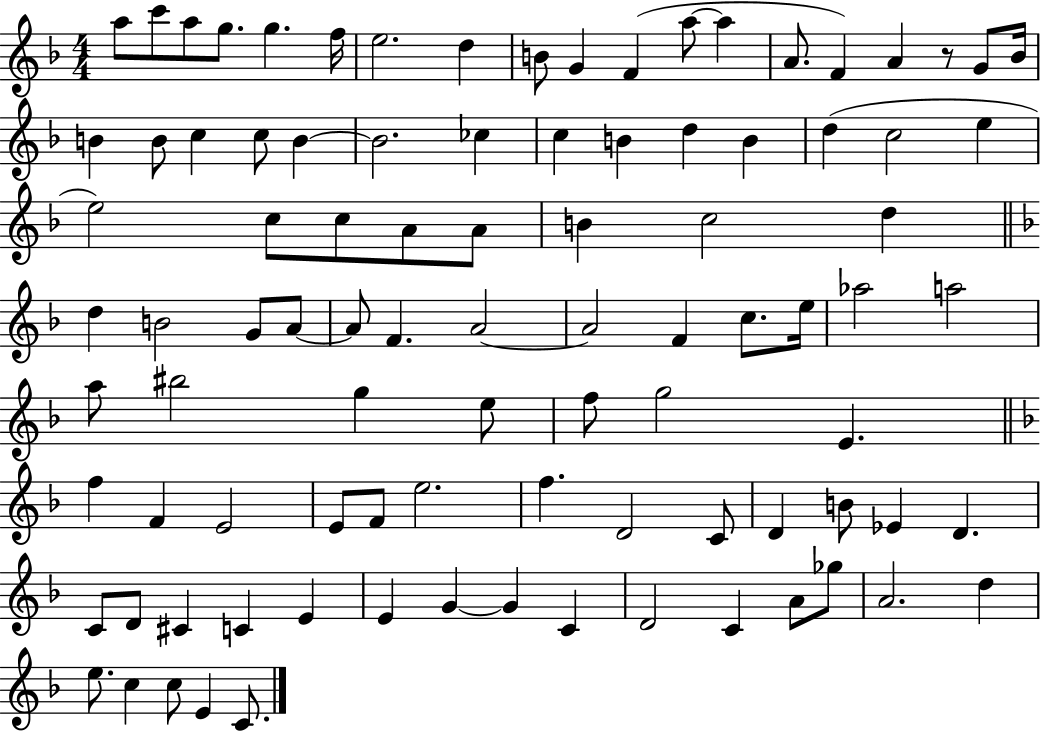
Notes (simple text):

A5/e C6/e A5/e G5/e. G5/q. F5/s E5/h. D5/q B4/e G4/q F4/q A5/e A5/q A4/e. F4/q A4/q R/e G4/e Bb4/s B4/q B4/e C5/q C5/e B4/q B4/h. Cb5/q C5/q B4/q D5/q B4/q D5/q C5/h E5/q E5/h C5/e C5/e A4/e A4/e B4/q C5/h D5/q D5/q B4/h G4/e A4/e A4/e F4/q. A4/h A4/h F4/q C5/e. E5/s Ab5/h A5/h A5/e B#5/h G5/q E5/e F5/e G5/h E4/q. F5/q F4/q E4/h E4/e F4/e E5/h. F5/q. D4/h C4/e D4/q B4/e Eb4/q D4/q. C4/e D4/e C#4/q C4/q E4/q E4/q G4/q G4/q C4/q D4/h C4/q A4/e Gb5/e A4/h. D5/q E5/e. C5/q C5/e E4/q C4/e.